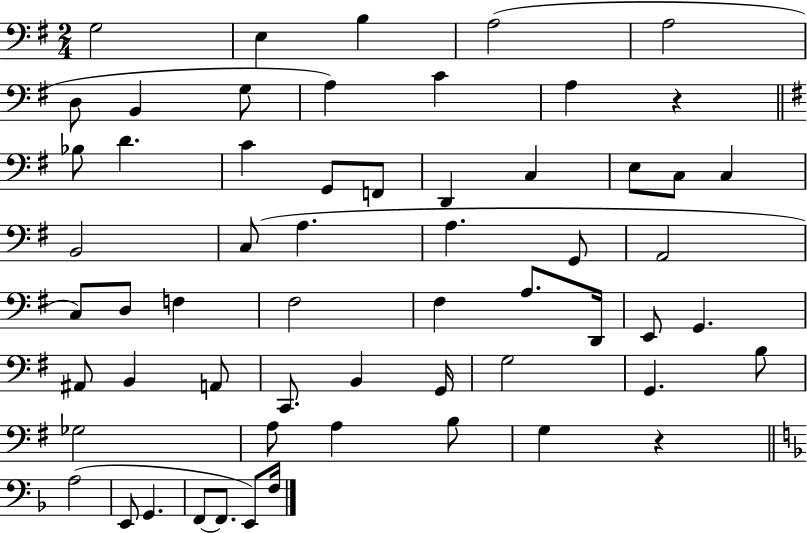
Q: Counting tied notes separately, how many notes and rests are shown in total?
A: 59